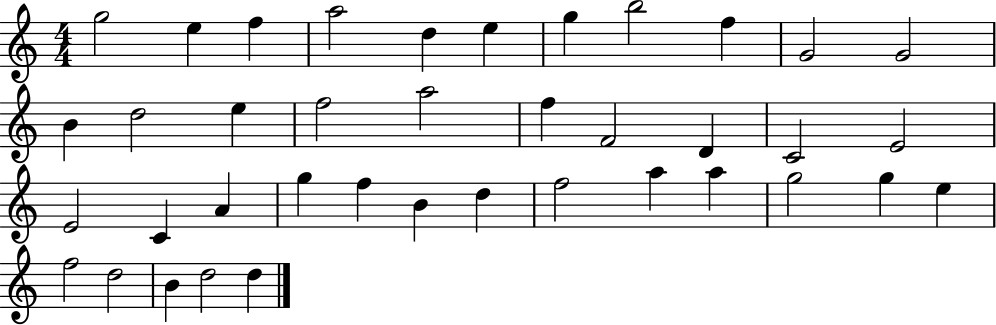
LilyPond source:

{
  \clef treble
  \numericTimeSignature
  \time 4/4
  \key c \major
  g''2 e''4 f''4 | a''2 d''4 e''4 | g''4 b''2 f''4 | g'2 g'2 | \break b'4 d''2 e''4 | f''2 a''2 | f''4 f'2 d'4 | c'2 e'2 | \break e'2 c'4 a'4 | g''4 f''4 b'4 d''4 | f''2 a''4 a''4 | g''2 g''4 e''4 | \break f''2 d''2 | b'4 d''2 d''4 | \bar "|."
}